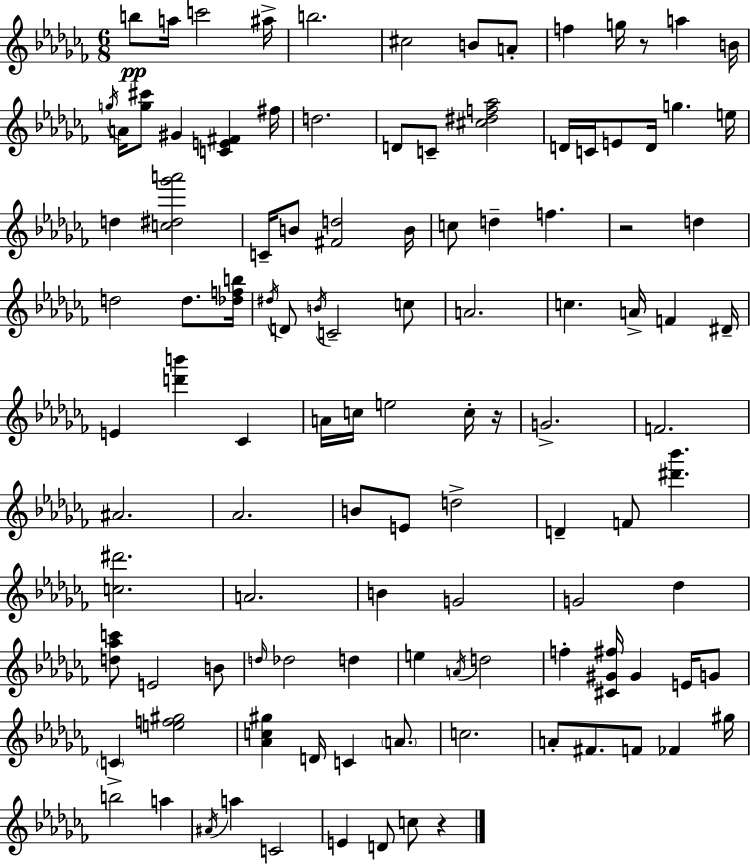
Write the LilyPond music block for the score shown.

{
  \clef treble
  \numericTimeSignature
  \time 6/8
  \key aes \minor
  b''8\pp a''16 c'''2 ais''16-> | b''2. | cis''2 b'8 a'8-. | f''4 g''16 r8 a''4 b'16 | \break \acciaccatura { g''16 } a'16 <g'' cis'''>8 gis'4 <c' e' fis'>4 fis''16 | d''2. | d'8 c'8-- <cis'' dis'' f'' aes''>2 | d'16 c'16 e'8 d'16 g''4. e''16 | \break d''4 <c'' dis'' ges''' a'''>2 | c'16-- b'8 <fis' d''>2 b'16 | c''8 d''4-- f''4. | r2 d''4 | \break d''2 d''8. <des'' f'' b''>16 | \acciaccatura { dis''16 } d'8 \acciaccatura { b'16 } c'2-- c''8 | a'2. | c''4. a'16-> f'4 dis'16-- | \break e'4 <d''' b'''>4 ces'4 | a'16 c''16 e''2 c''16-. r16 | g'2.-> | f'2. | \break ais'2. | aes'2. | b'8 e'8 d''2-> | d'4-- f'8 <dis''' bes'''>4. | \break <c'' dis'''>2. | a'2. | b'4 g'2 | g'2 des''4 | \break <d'' aes'' c'''>8 e'2 b'8 | \grace { d''16 } des''2 d''4 | e''4 \acciaccatura { a'16 } d''2 | f''4-. <cis' gis' fis''>16 gis'4 e'16 g'8 | \break \parenthesize c'4-> <e'' f'' gis''>2 | <aes' c'' gis''>4 d'16 c'4 \parenthesize a'8. | c''2. | a'8-. fis'8. f'8 fes'4 gis''16 | \break b''2 a''4 | \acciaccatura { ais'16 } a''4 c'2 | e'4 d'8 c''8 r4 | \bar "|."
}